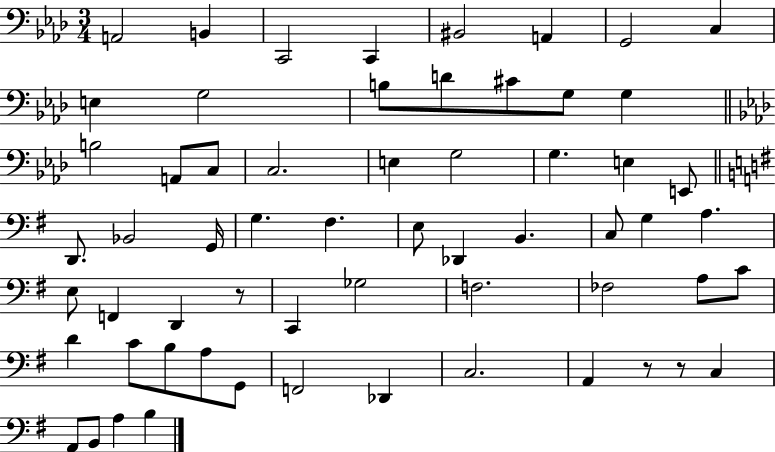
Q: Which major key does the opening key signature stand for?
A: Ab major